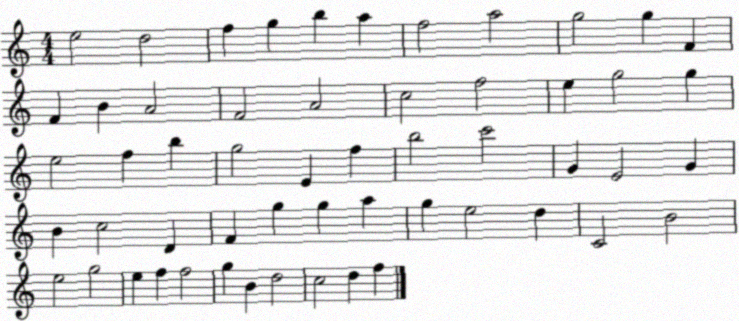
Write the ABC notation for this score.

X:1
T:
M:4/4
L:1/8
K:C
e4 d4 | f2 g2 b2 a2 | f4 a4 | g4 g2 F2 |
F2 B2 A4 | F4 A4 | c4 f4 | e2 g4 g2 |
e4 f2 b2 | g4 E2 f2 | b4 c'4 | G2 E4 G2 |
B2 c4 D2 | F2 g2 g2 a2 | g2 e4 d2 | C4 B4 |
e4 g4 | e2 f2 f4 | g2 B2 d4 | c4 d2 f2 |]